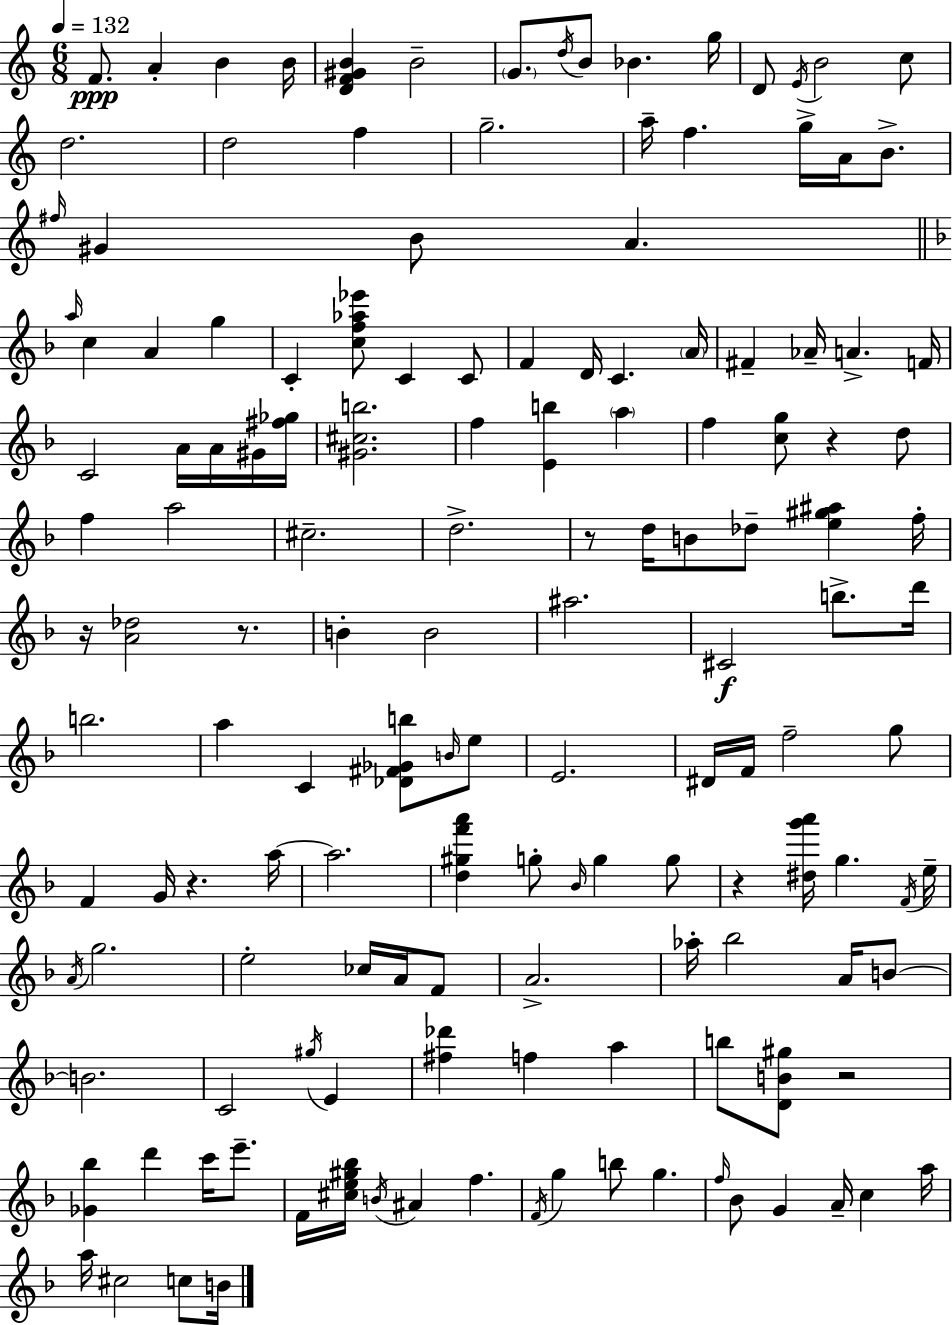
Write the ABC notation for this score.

X:1
T:
M:6/8
L:1/8
Q:1/4=132
K:C
!ppp!F3/2 .A2 B2 B/2 | [DF^GB]2 !tenuto!B4 | G3/2 {/d/2} B _B3 g/2 | D {/E/2} B4 c |
d6 | d4 f2 | !tenuto!g6 | !tenuto!a/2 f3 !accent!g/2 A/2 !accent!B3/2 |
{^f/2} ^G2 B A3 ||
K:F
{a/2} c2 A2 g2 | .C2 [cf_a_e'] C2 C | F2 D/2 C3 A/2 | !tenuto!^F2 !tenuto!_A/2 !accent!=A3 =F/2 |
C4 A/2 A/2 ^G/2 [^f_g]/2 | [^G^c=b]6 | f2 [E=b]2 a2 | f2 [cg] z2 d |
f2 a4 | !tenuto!^c6 | !accent!d6 | z d/2 =B !tenuto!_d [e^g^a]2 .f/2 |
z/2 [A_d]4 z3/2 | .=B2 =B4 | ^a6 | !f!^C4 !accent!=b3/2 d'/2 |
=b6 | a2 C2 [_D^F_G=b] {=B/2} e | E6 | ^D/2 F/2 !tenuto!f4 g |
F2 G/2 z3 a/2- | a6 | [d^gf'a']2 .=g {B/2} =g2 =g | z2 [^dg'a']/2 g3 {/F/2} !tenuto!e/2 |
{/A/2} g6 | .e4 _c/2 A/2 F | !accent!A6 | ._a/2 b4 =A/2 =B- |
=B6 | C4 {/^g/2} E2 | [^f_d']2 =f2 a2 | =b [D=B^g] z4 |
[_Gb]2 d'2 c'/2 !tenuto!e'3/2 | F/2 [^ce^gb]/2 {/=B/2} ^A2 f3 | {/F/2} g2 =b g3 | {f/2} B G2 !tenuto!A/2 c2 a/2 |
a/2 ^c4 =c =B/2 |]